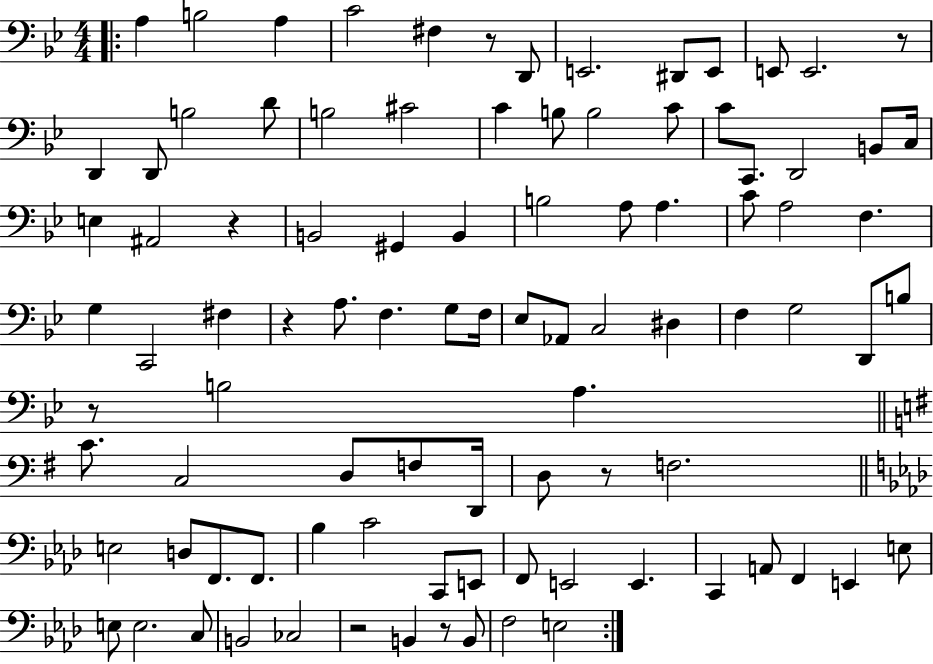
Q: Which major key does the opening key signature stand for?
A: Bb major